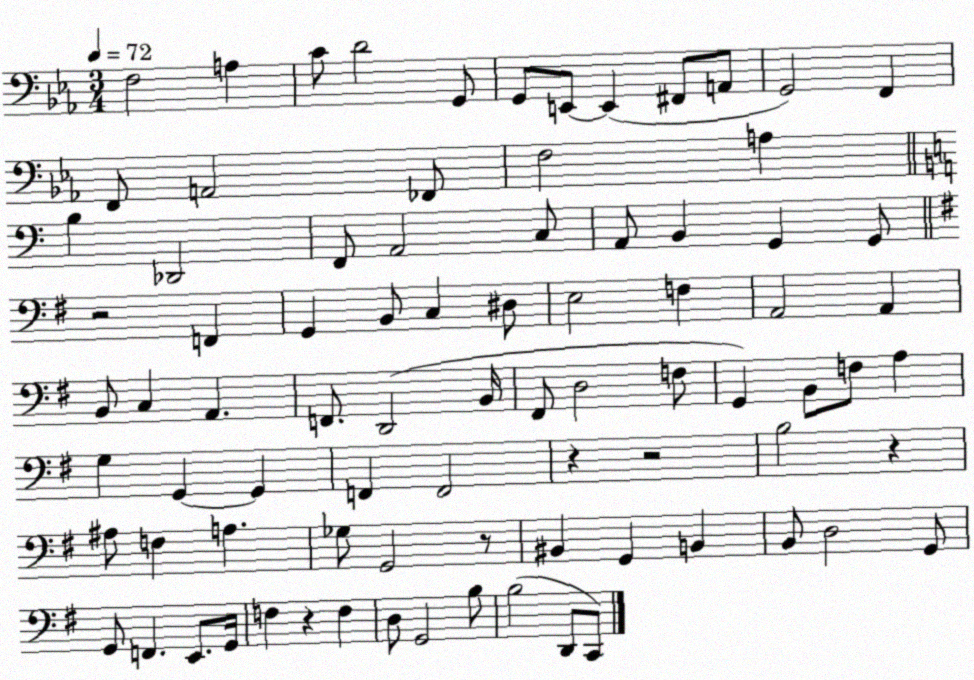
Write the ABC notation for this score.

X:1
T:
M:3/4
L:1/8
Q:1/4=72
K:Eb clef=bass
F,4 =A,2 | C D4 G,, | G,, =E,,- (=E,,2 ^F,, =A,, | G,,4) F,,2 |
F,, =A,,4 _F,, | F,4 =A,2 ||
K:C clef=bass
B,2 _D,,4 | F,, A,,4 C, | A,, B,,2 G,,2 G,, ||
K:Em clef=bass
z4 =F,,2 | G,,2 B,, C,2 ^D, | E,4 =F,2 | A,,4 A,,2 |
B,, C,2 A,,3 | =F,,3/2 (D,,4 B,,/2 | F,, D,4 =F, | G,,2) B,, =F, A,2 |
G,2 G,,2- G,,2 | =F,,2 =F,,4 | z2 z4 | B,4 z2 |
^A, =F,2 =A,3 | _G, =G,,4 z | ^B,,2 G,,2 =B,,2 | B,, D,4 G,, |
G,, =F,,3 E,,3/2 G,,/2 | =F,2 z2 =F,2 | D, G,,4 B, | (B,4 D,, C,,) |]